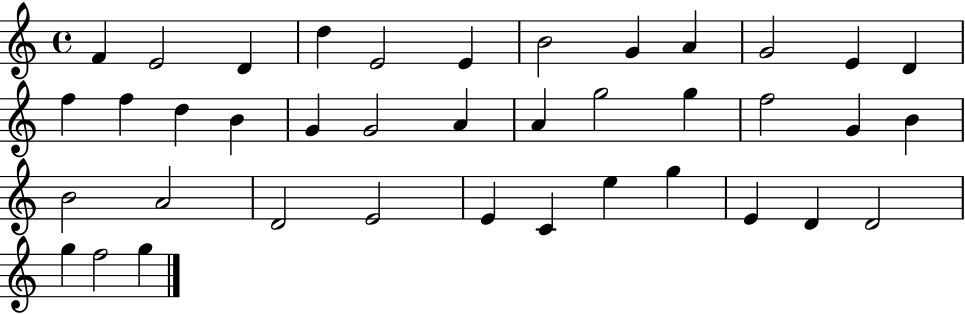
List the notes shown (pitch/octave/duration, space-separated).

F4/q E4/h D4/q D5/q E4/h E4/q B4/h G4/q A4/q G4/h E4/q D4/q F5/q F5/q D5/q B4/q G4/q G4/h A4/q A4/q G5/h G5/q F5/h G4/q B4/q B4/h A4/h D4/h E4/h E4/q C4/q E5/q G5/q E4/q D4/q D4/h G5/q F5/h G5/q